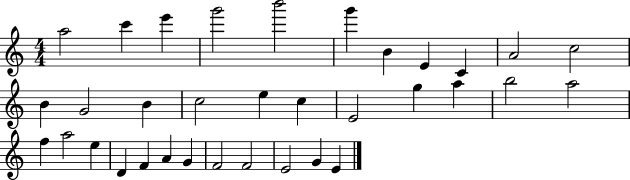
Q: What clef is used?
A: treble